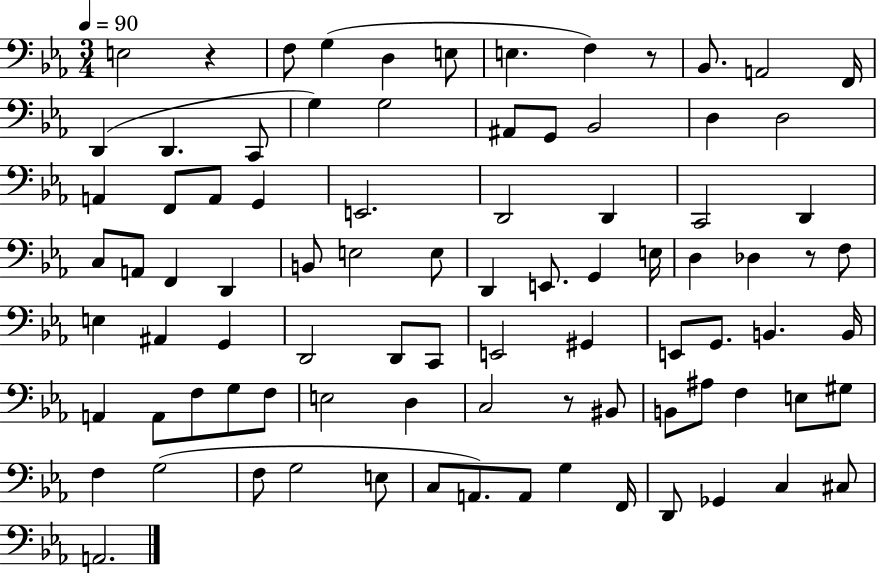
{
  \clef bass
  \numericTimeSignature
  \time 3/4
  \key ees \major
  \tempo 4 = 90
  e2 r4 | f8 g4( d4 e8 | e4. f4) r8 | bes,8. a,2 f,16 | \break d,4( d,4. c,8 | g4) g2 | ais,8 g,8 bes,2 | d4 d2 | \break a,4 f,8 a,8 g,4 | e,2. | d,2 d,4 | c,2 d,4 | \break c8 a,8 f,4 d,4 | b,8 e2 e8 | d,4 e,8. g,4 e16 | d4 des4 r8 f8 | \break e4 ais,4 g,4 | d,2 d,8 c,8 | e,2 gis,4 | e,8 g,8. b,4. b,16 | \break a,4 a,8 f8 g8 f8 | e2 d4 | c2 r8 bis,8 | b,8 ais8 f4 e8 gis8 | \break f4 g2( | f8 g2 e8 | c8 a,8.) a,8 g4 f,16 | d,8 ges,4 c4 cis8 | \break a,2. | \bar "|."
}